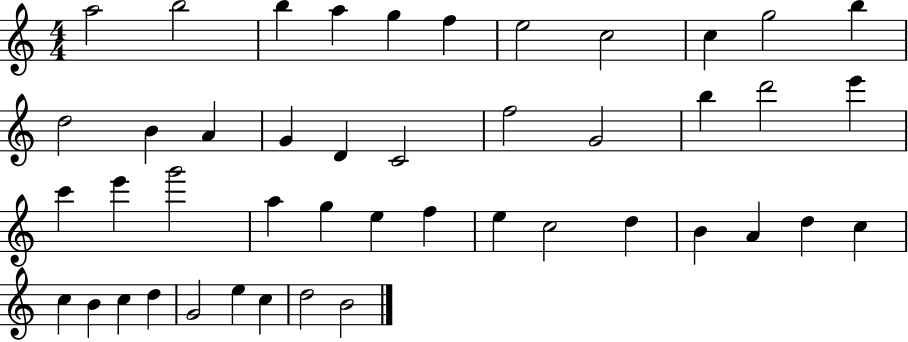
X:1
T:
M:4/4
L:1/8
K:C
a4 b4 | b2 a2 g2 f2 | e4 c4 | c2 g4 b2 |
d4 B2 A2 | G2 D2 C4 | f4 G4 | b2 d'4 e'2 |
c'2 e'2 g'4 | a2 g2 e2 f2 | e2 c4 d2 | B2 A2 d2 c2 |
c2 B2 c2 d2 | G4 e2 c2 | d4 B4 |]